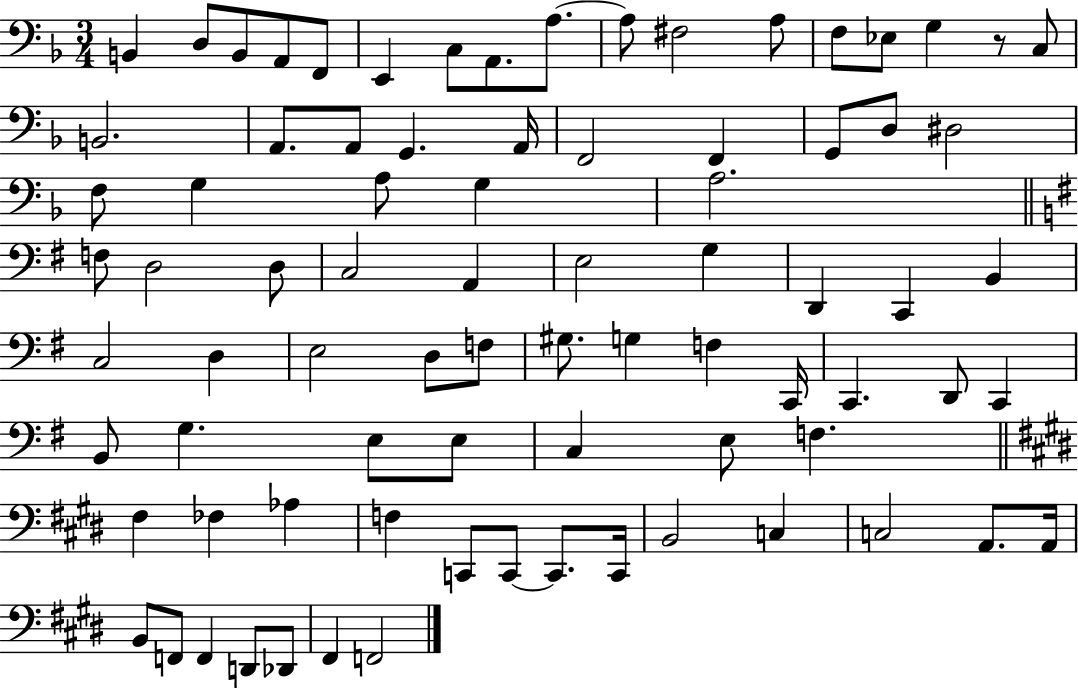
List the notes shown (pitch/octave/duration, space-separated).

B2/q D3/e B2/e A2/e F2/e E2/q C3/e A2/e. A3/e. A3/e F#3/h A3/e F3/e Eb3/e G3/q R/e C3/e B2/h. A2/e. A2/e G2/q. A2/s F2/h F2/q G2/e D3/e D#3/h F3/e G3/q A3/e G3/q A3/h. F3/e D3/h D3/e C3/h A2/q E3/h G3/q D2/q C2/q B2/q C3/h D3/q E3/h D3/e F3/e G#3/e. G3/q F3/q C2/s C2/q. D2/e C2/q B2/e G3/q. E3/e E3/e C3/q E3/e F3/q. F#3/q Fb3/q Ab3/q F3/q C2/e C2/e C2/e. C2/s B2/h C3/q C3/h A2/e. A2/s B2/e F2/e F2/q D2/e Db2/e F#2/q F2/h